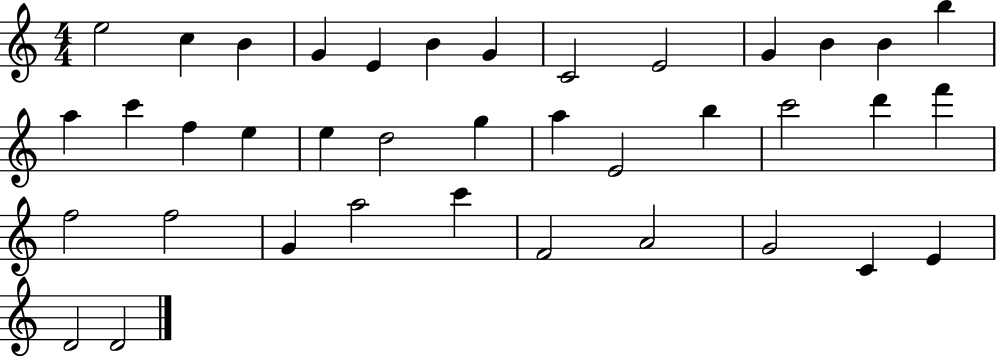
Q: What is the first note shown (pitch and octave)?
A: E5